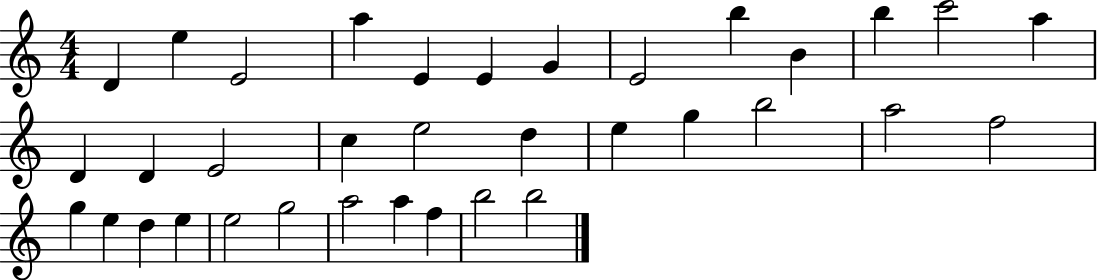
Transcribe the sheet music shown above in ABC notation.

X:1
T:
M:4/4
L:1/8
K:C
D2 e2 E4 | a2 E2 E2 G2 | E4 b2 B2 | b2 c'4 a2 |
D2 D2 E4 | c2 e4 d2 | e2 g2 b4 | a4 f4 |
g2 e2 d2 e2 | e4 g4 | a4 a2 f2 | b4 b4 |]